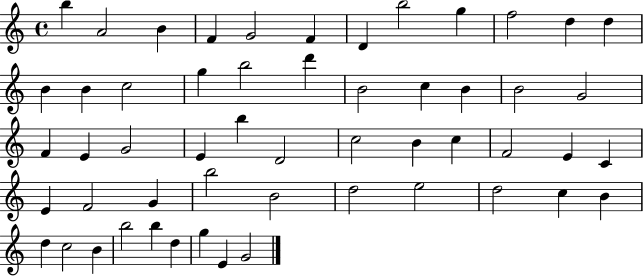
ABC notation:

X:1
T:
M:C
L:1/8
K:C
b2 A4 B2 | F2 G4 F2 | D2 b4 g2 | f4 d2 d2 |
B2 B2 c4 | g2 b4 d'2 | B4 c2 B2 | B4 G4 |
F2 E2 G4 | E2 b2 D4 | c4 B2 c2 | F4 E2 C2 |
E2 F4 G2 | b4 B4 | d4 e4 | d4 c2 B2 |
d2 c4 B2 | b4 b2 d2 | g2 E2 G4 |]